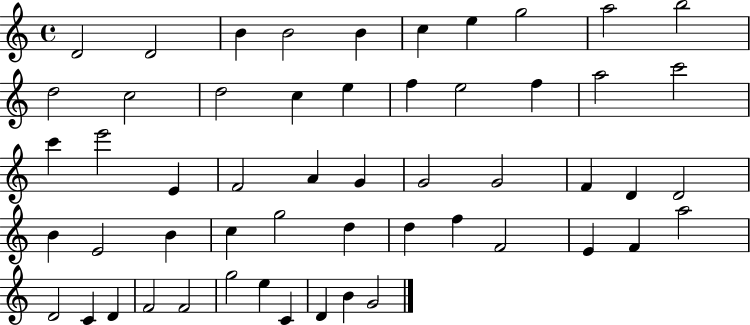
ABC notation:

X:1
T:
M:C
L:1/8
K:C
D4 D4 | B2 B4 B2 | c2 e2 g4 | a4 b4 |
d4 c4 | d4 c2 e2 | f2 e4 f2 | a4 c'4 |
c'2 e'4 E2 | F4 A2 G2 | G4 G4 | F2 D2 D4 |
B2 E4 B2 | c2 g4 d2 | d2 f2 F4 | E2 F2 a4 |
D4 C2 D2 | F4 F4 | g4 e2 C2 | D2 B2 G4 |]